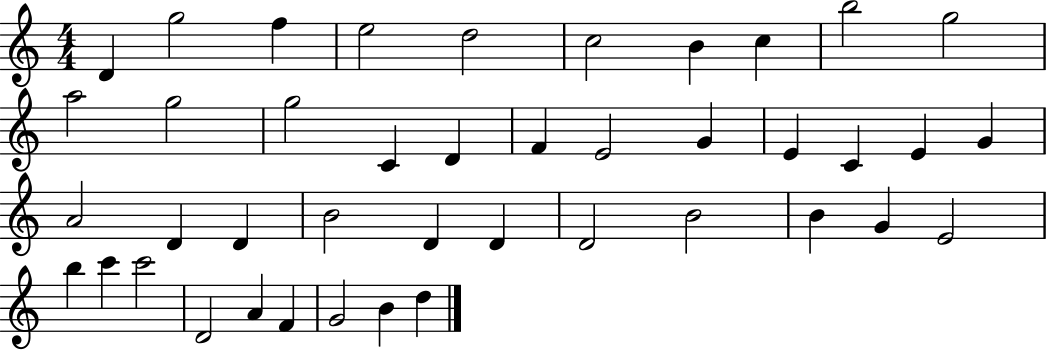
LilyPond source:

{
  \clef treble
  \numericTimeSignature
  \time 4/4
  \key c \major
  d'4 g''2 f''4 | e''2 d''2 | c''2 b'4 c''4 | b''2 g''2 | \break a''2 g''2 | g''2 c'4 d'4 | f'4 e'2 g'4 | e'4 c'4 e'4 g'4 | \break a'2 d'4 d'4 | b'2 d'4 d'4 | d'2 b'2 | b'4 g'4 e'2 | \break b''4 c'''4 c'''2 | d'2 a'4 f'4 | g'2 b'4 d''4 | \bar "|."
}